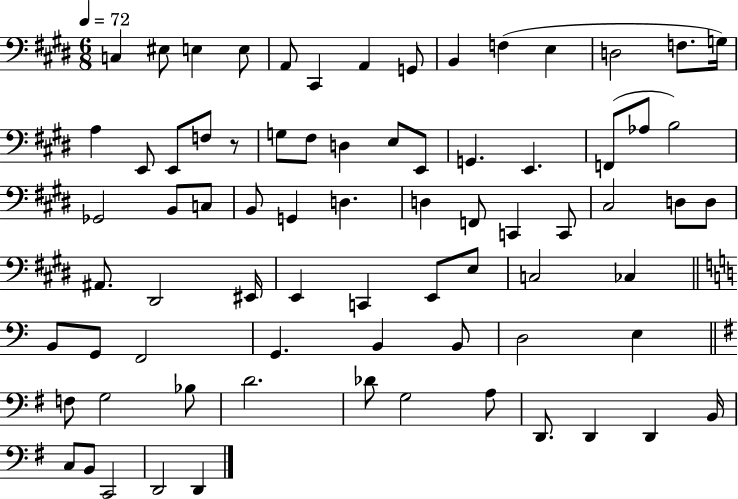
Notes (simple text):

C3/q E#3/e E3/q E3/e A2/e C#2/q A2/q G2/e B2/q F3/q E3/q D3/h F3/e. G3/s A3/q E2/e E2/e F3/e R/e G3/e F#3/e D3/q E3/e E2/e G2/q. E2/q. F2/e Ab3/e B3/h Gb2/h B2/e C3/e B2/e G2/q D3/q. D3/q F2/e C2/q C2/e C#3/h D3/e D3/e A#2/e. D#2/h E#2/s E2/q C2/q E2/e E3/e C3/h Cb3/q B2/e G2/e F2/h G2/q. B2/q B2/e D3/h E3/q F3/e G3/h Bb3/e D4/h. Db4/e G3/h A3/e D2/e. D2/q D2/q B2/s C3/e B2/e C2/h D2/h D2/q